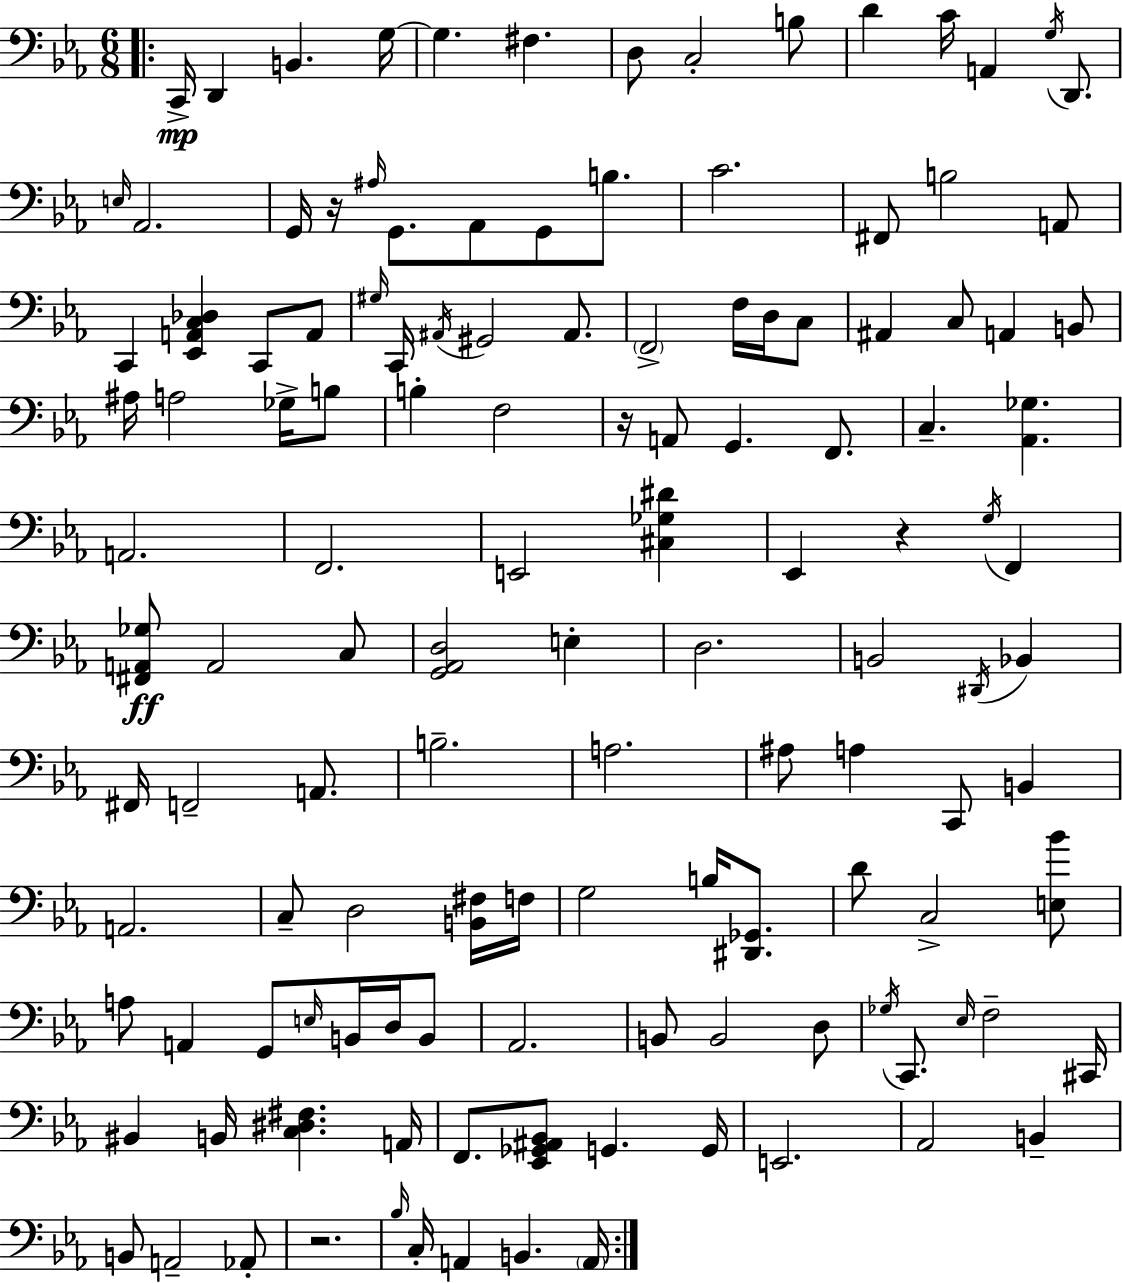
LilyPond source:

{
  \clef bass
  \numericTimeSignature
  \time 6/8
  \key ees \major
  \repeat volta 2 { \bar ".|:" c,16->\mp d,4 b,4. g16~ | g4. fis4. | d8 c2-. b8 | d'4 c'16 a,4 \acciaccatura { g16 } d,8. | \break \grace { e16 } aes,2. | g,16 r16 \grace { ais16 } g,8. aes,8 g,8 b8. | c'2. | fis,8 b2 a,8 | \break c,4 <ees, a, c des>4 c,8 a,8 | \grace { gis16 } c,16 \acciaccatura { ais,16 } gis,2 ais,8. | \parenthesize f,2-> f16 d16 c8 | ais,4 c8 a,4 b,8 | \break ais16 a2 ges16-> b8 | b4-. f2 | r16 a,8 g,4. f,8. | c4.-- <aes, ges>4. | \break a,2. | f,2. | e,2 <cis ges dis'>4 | ees,4 r4 \acciaccatura { g16 } f,4 | \break <fis, a, ges>8\ff a,2 c8 | <g, aes, d>2 e4-. | d2. | b,2 \acciaccatura { dis,16 } bes,4 | \break fis,16 f,2-- a,8. | b2.-- | a2. | ais8 a4 c,8 b,4 | \break a,2. | c8-- d2 <b, fis>16 f16 | g2 b16 <dis, ges,>8. | d'8 c2-> <e bes'>8 | \break a8 a,4 g,8 \grace { e16 } b,16 d16 b,8 | aes,2. | b,8 b,2 d8 | \acciaccatura { ges16 } c,8. \grace { ees16 } f2-- cis,16 | \break bis,4 b,16 <c dis fis>4. a,16 | f,8. <ees, ges, ais, bes,>8 g,4. g,16 | e,2. | aes,2 b,4-- | \break b,8 a,2-- aes,8-. | r2. | \grace { bes16 } c16-. a,4 b,4. \parenthesize a,16 | }
}